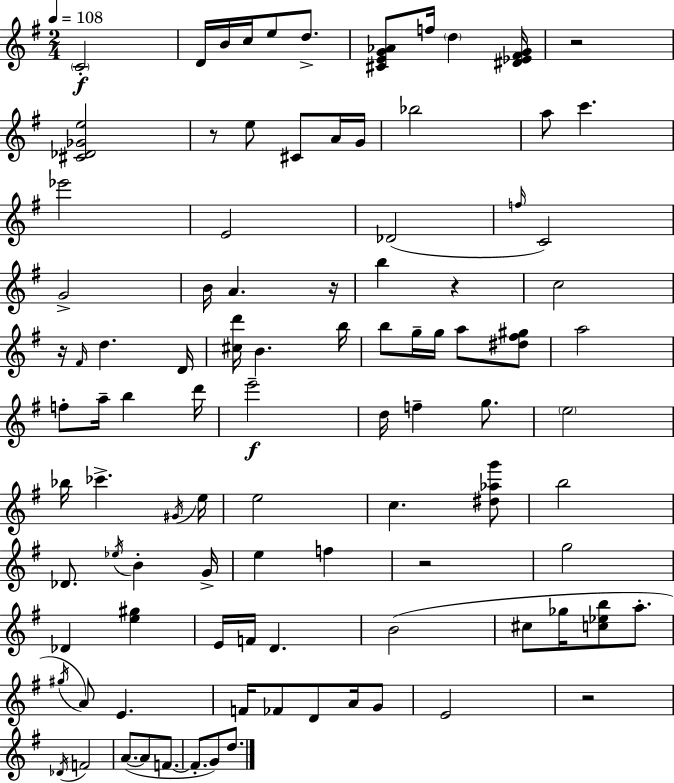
C4/h D4/s B4/s C5/s E5/e D5/e. [C#4,E4,G4,Ab4]/e F5/s D5/q [D#4,Eb4,F#4,G4]/s R/h [C#4,Db4,Gb4,E5]/h R/e E5/e C#4/e A4/s G4/s Bb5/h A5/e C6/q. Eb6/h E4/h Db4/h {F5/s} C4/h G4/h B4/s A4/q. R/s B5/q R/q C5/h R/s {F#4/s} D5/q. D4/s [C#5,D6]/s B4/q. B5/s B5/e G5/s G5/s A5/e [D#5,F#5,G#5]/e A5/h F5/e A5/s B5/q D6/s E6/h D5/s F5/q G5/e. E5/h Bb5/s Cb6/q. {G#4/s} E5/s E5/h C5/q. [D#5,Ab5,G6]/e B5/h Db4/e. {Eb5/s} B4/q G4/s E5/q F5/q R/h G5/h Db4/q [E5,G#5]/q E4/s F4/s D4/q. B4/h C#5/e Gb5/s [C5,Eb5,B5]/e A5/e. {G#5/s} A4/e E4/q. F4/s Fb4/e D4/e A4/s G4/e E4/h R/h {Db4/s} F4/h A4/e. A4/e F4/e. F4/e. G4/e D5/e.